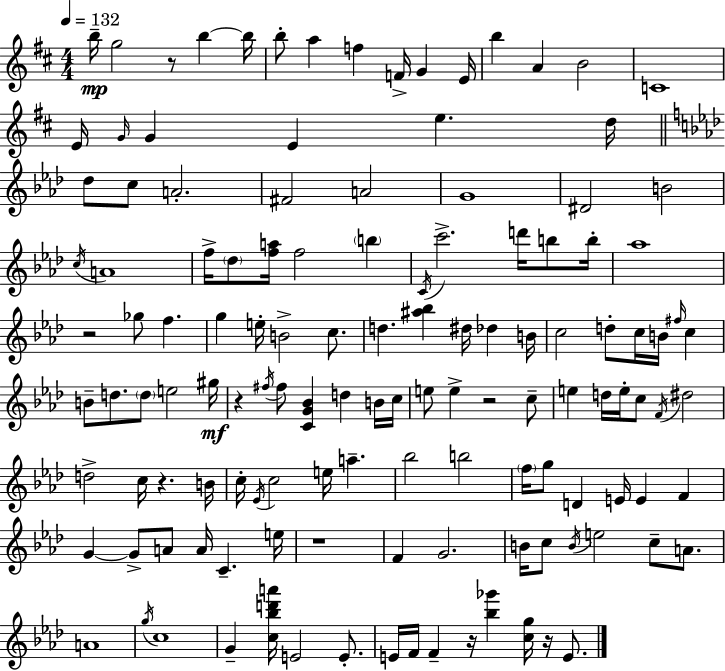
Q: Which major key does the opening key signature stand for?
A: D major